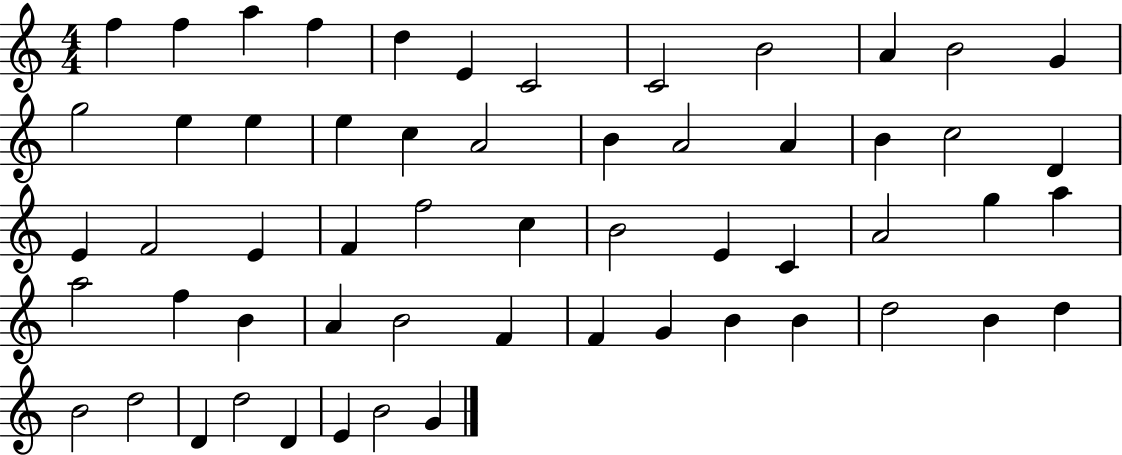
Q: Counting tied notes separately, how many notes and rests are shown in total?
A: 57